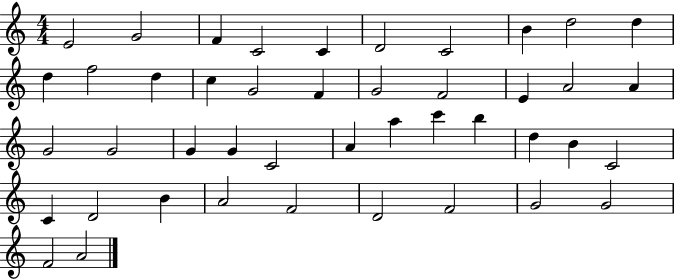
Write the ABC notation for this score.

X:1
T:
M:4/4
L:1/8
K:C
E4 G4 | F2 C4 C2 | D4 C4 | B2 d4 d2 |
d2 f4 d2 | c2 G4 F2 | G4 F4 | E2 A4 A2 |
G4 G4 | G2 G2 C4 | A2 a2 c'2 b2 | d2 B2 C4 |
C2 D4 B2 | A4 F4 | D4 F4 | G4 G4 |
F4 A4 |]